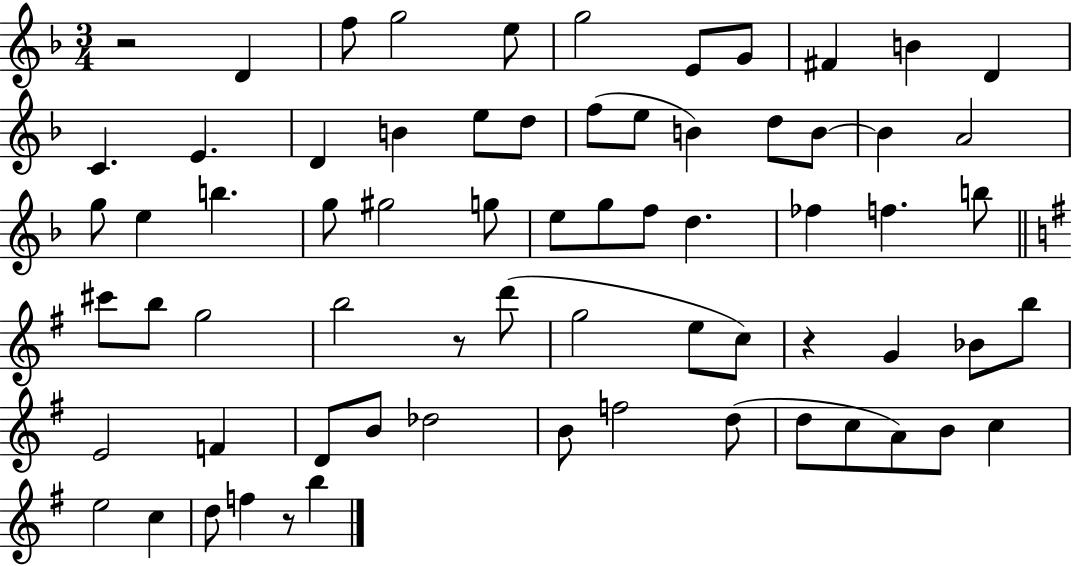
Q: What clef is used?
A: treble